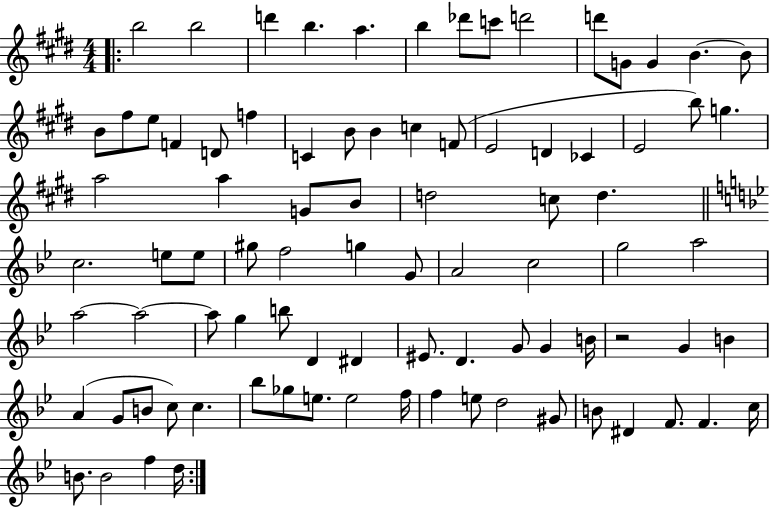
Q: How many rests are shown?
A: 1